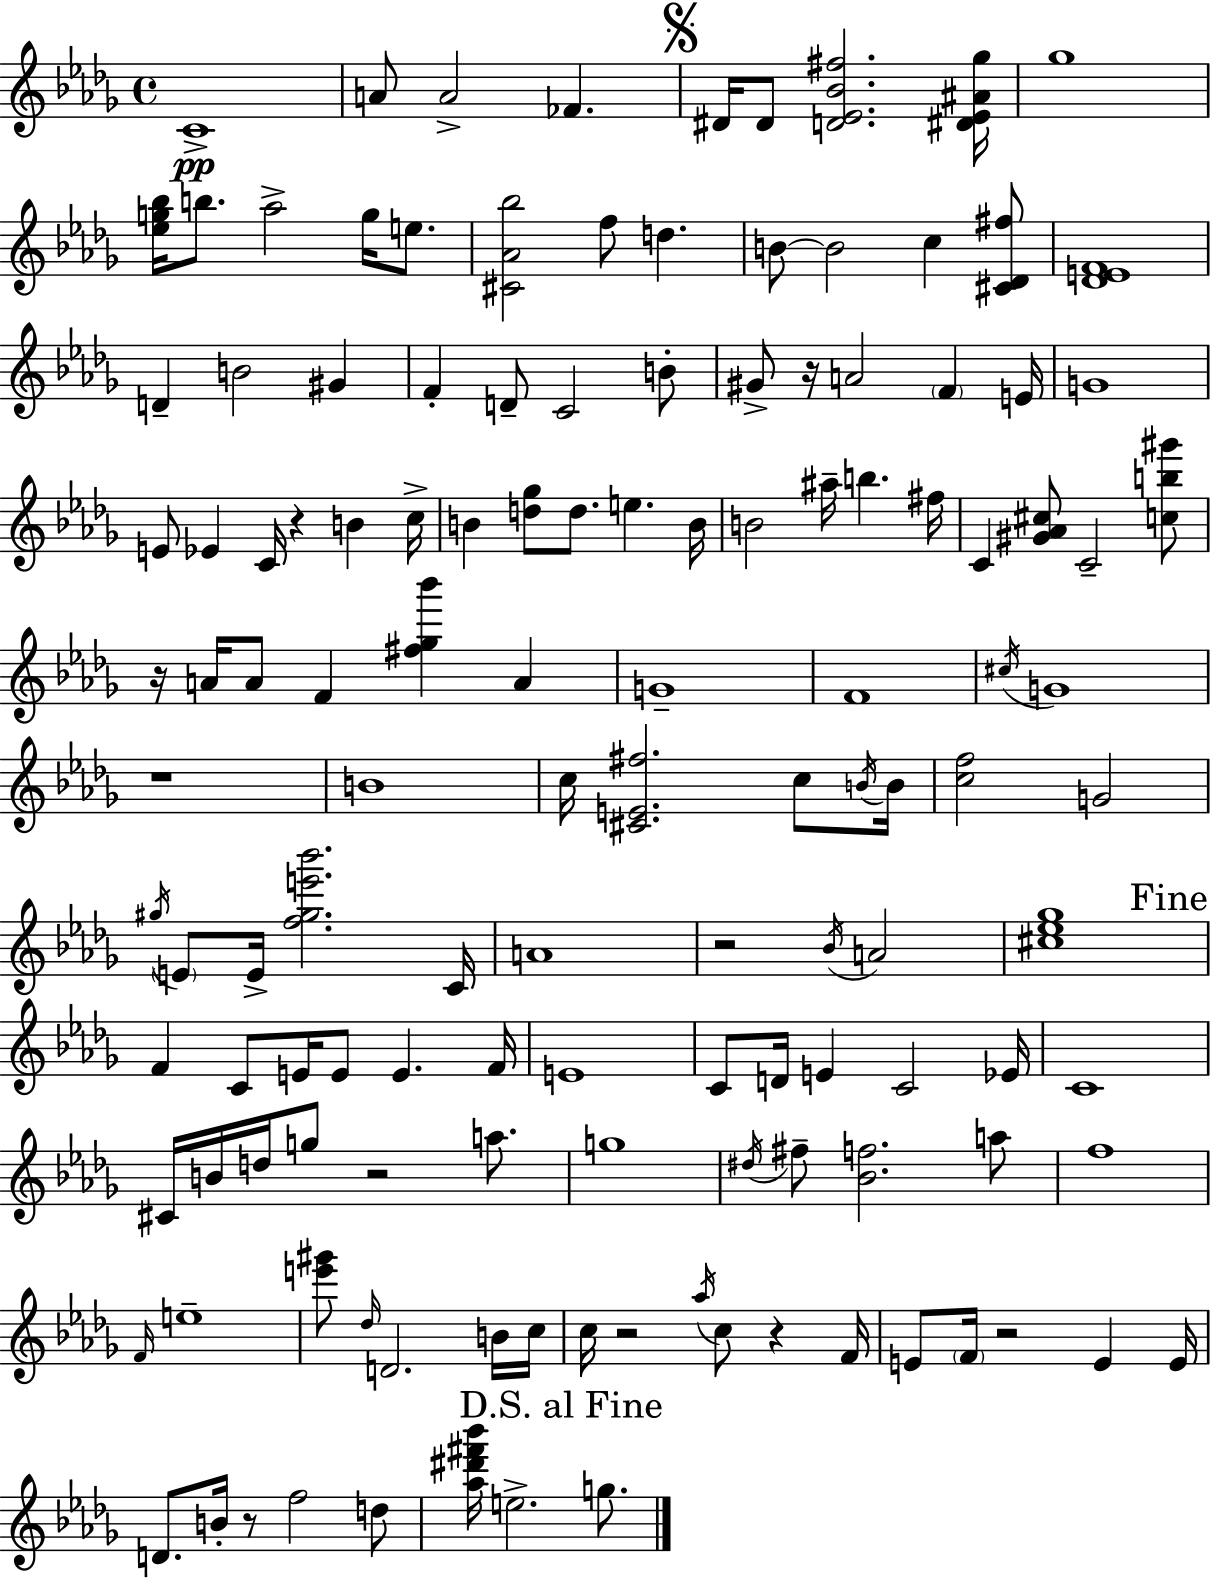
{
  \clef treble
  \time 4/4
  \defaultTimeSignature
  \key bes \minor
  c'1->\pp | a'8 a'2-> fes'4. | \mark \markup { \musicglyph "scripts.segno" } dis'16 dis'8 <d' ees' bes' fis''>2. <dis' ees' ais' ges''>16 | ges''1 | \break <ees'' g'' bes''>16 b''8. aes''2-> g''16 e''8. | <cis' aes' bes''>2 f''8 d''4. | b'8~ b'2 c''4 <cis' des' fis''>8 | <des' e' f'>1 | \break d'4-- b'2 gis'4 | f'4-. d'8-- c'2 b'8-. | gis'8-> r16 a'2 \parenthesize f'4 e'16 | g'1 | \break e'8 ees'4 c'16 r4 b'4 c''16-> | b'4 <d'' ges''>8 d''8. e''4. b'16 | b'2 ais''16-- b''4. fis''16 | c'4 <gis' aes' cis''>8 c'2-- <c'' b'' gis'''>8 | \break r16 a'16 a'8 f'4 <fis'' ges'' bes'''>4 a'4 | g'1-- | f'1 | \acciaccatura { cis''16 } g'1 | \break r1 | b'1 | c''16 <cis' e' fis''>2. c''8 \acciaccatura { b'16 } b'16 | <c'' f''>2 g'2 | \break \acciaccatura { gis''16 } \parenthesize e'8 e'16-> <f'' gis'' e''' bes'''>2. c'16 | a'1 | r2 \acciaccatura { bes'16 } a'2 | <cis'' ees'' ges''>1 | \break \once \override Score.RehearsalMark.break-visibility = #begin-of-line-invisible \once \override Score.RehearsalMark.self-alignment-X = #RIGHT \mark "Fine" f'4 c'8 e'16 e'8 e'4. f'16 | e'1 | c'8 d'16 e'4 c'2 ees'16 | c'1 | \break cis'16 b'16 d''16 g''8 r2 a''8. | g''1 | \acciaccatura { dis''16 } fis''8-- <bes' f''>2. a''8 | f''1 | \break \grace { f'16 } e''1-- | <e''' gis'''>8 \grace { des''16 } d'2. b'16 c''16 | c''16 r2 \acciaccatura { aes''16 } c''8 r4 f'16 | e'8 \parenthesize f'16 r2 e'4 e'16 | \break d'8. b'16-. r8 f''2 d''8 | <aes'' dis''' fis''' bes'''>16 e''2.-> g''8. | \once \override Score.RehearsalMark.break-visibility = #begin-of-line-invisible \once \override Score.RehearsalMark.self-alignment-X = #RIGHT \mark "D.S. al Fine" \bar "|."
}